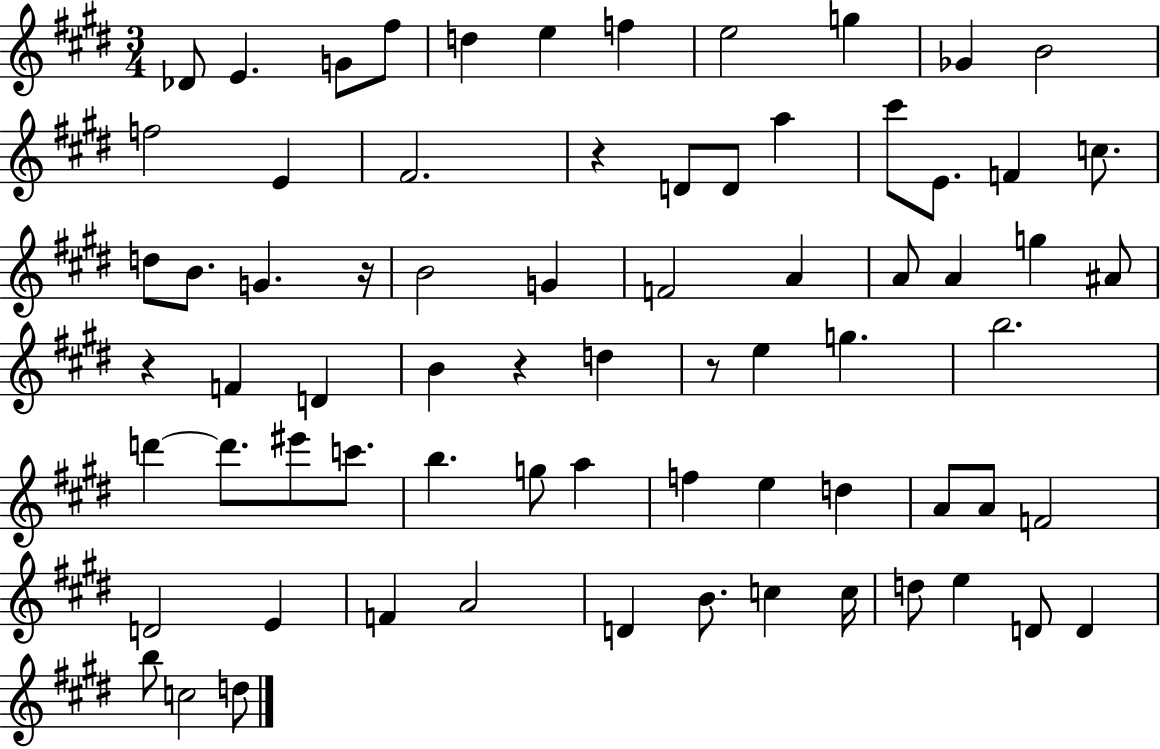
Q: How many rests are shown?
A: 5